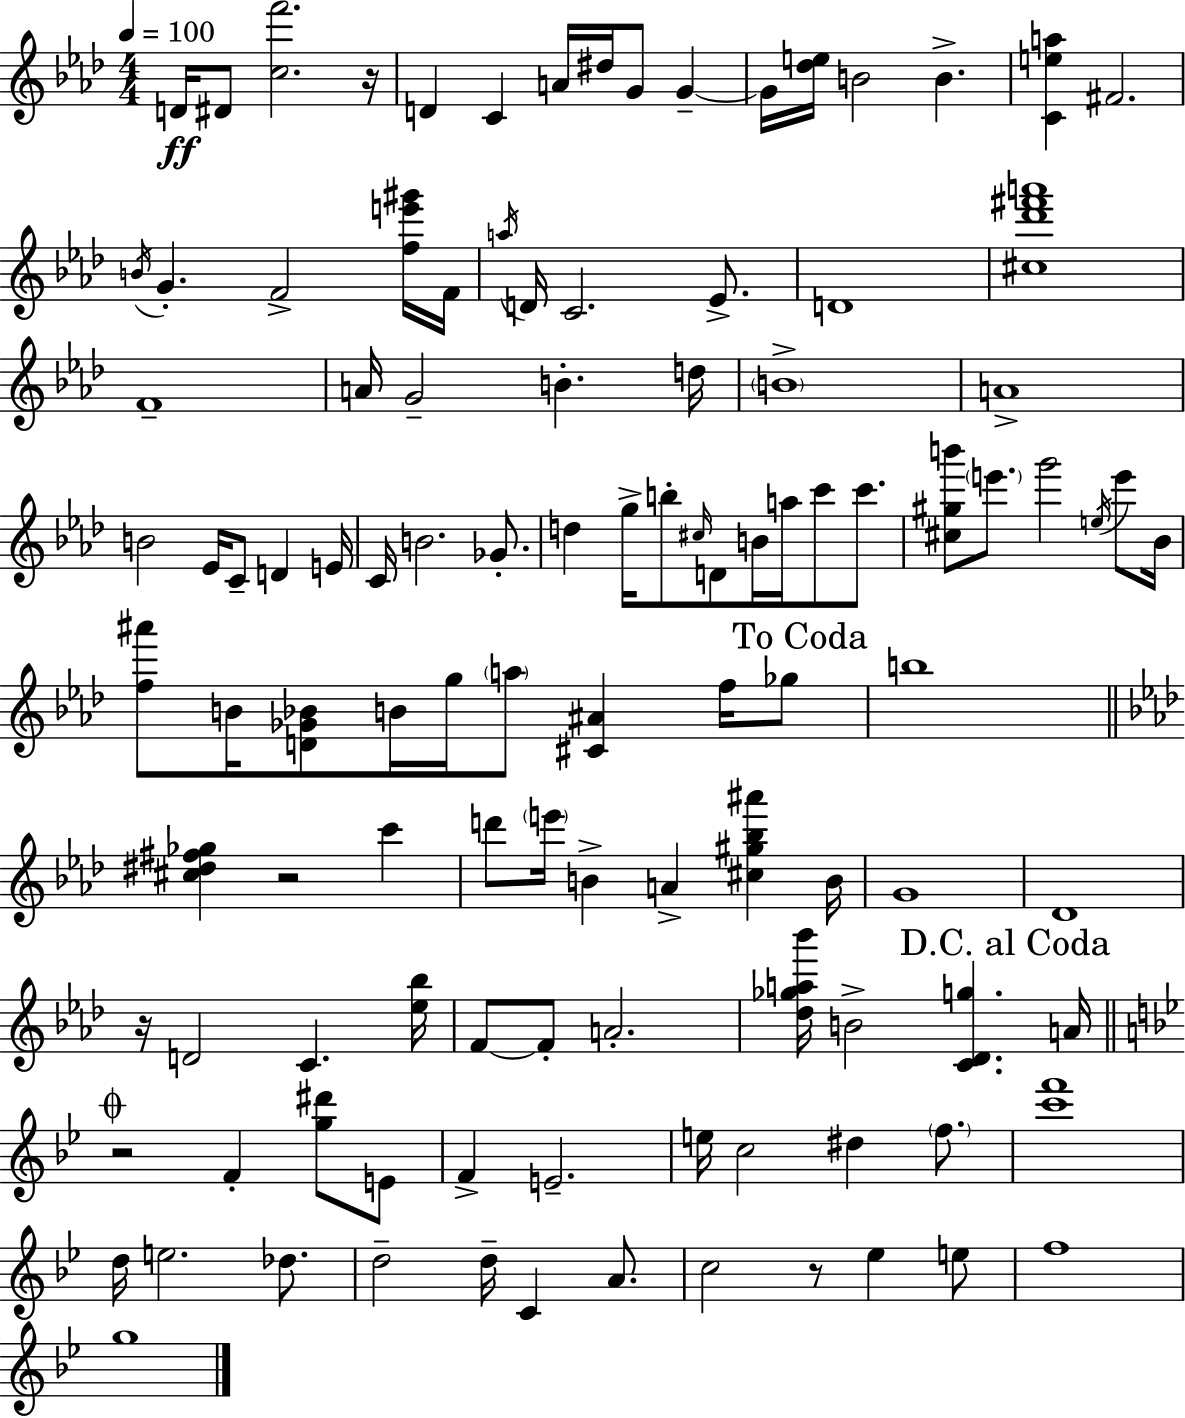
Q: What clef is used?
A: treble